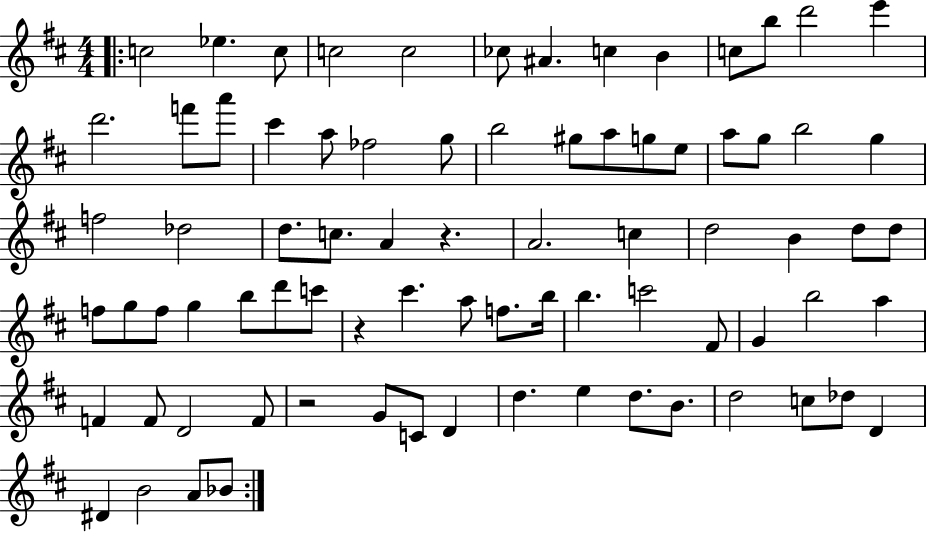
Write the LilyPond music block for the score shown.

{
  \clef treble
  \numericTimeSignature
  \time 4/4
  \key d \major
  \repeat volta 2 { \bar ".|:" c''2 ees''4. c''8 | c''2 c''2 | ces''8 ais'4. c''4 b'4 | c''8 b''8 d'''2 e'''4 | \break d'''2. f'''8 a'''8 | cis'''4 a''8 fes''2 g''8 | b''2 gis''8 a''8 g''8 e''8 | a''8 g''8 b''2 g''4 | \break f''2 des''2 | d''8. c''8. a'4 r4. | a'2. c''4 | d''2 b'4 d''8 d''8 | \break f''8 g''8 f''8 g''4 b''8 d'''8 c'''8 | r4 cis'''4. a''8 f''8. b''16 | b''4. c'''2 fis'8 | g'4 b''2 a''4 | \break f'4 f'8 d'2 f'8 | r2 g'8 c'8 d'4 | d''4. e''4 d''8. b'8. | d''2 c''8 des''8 d'4 | \break dis'4 b'2 a'8 bes'8 | }
}